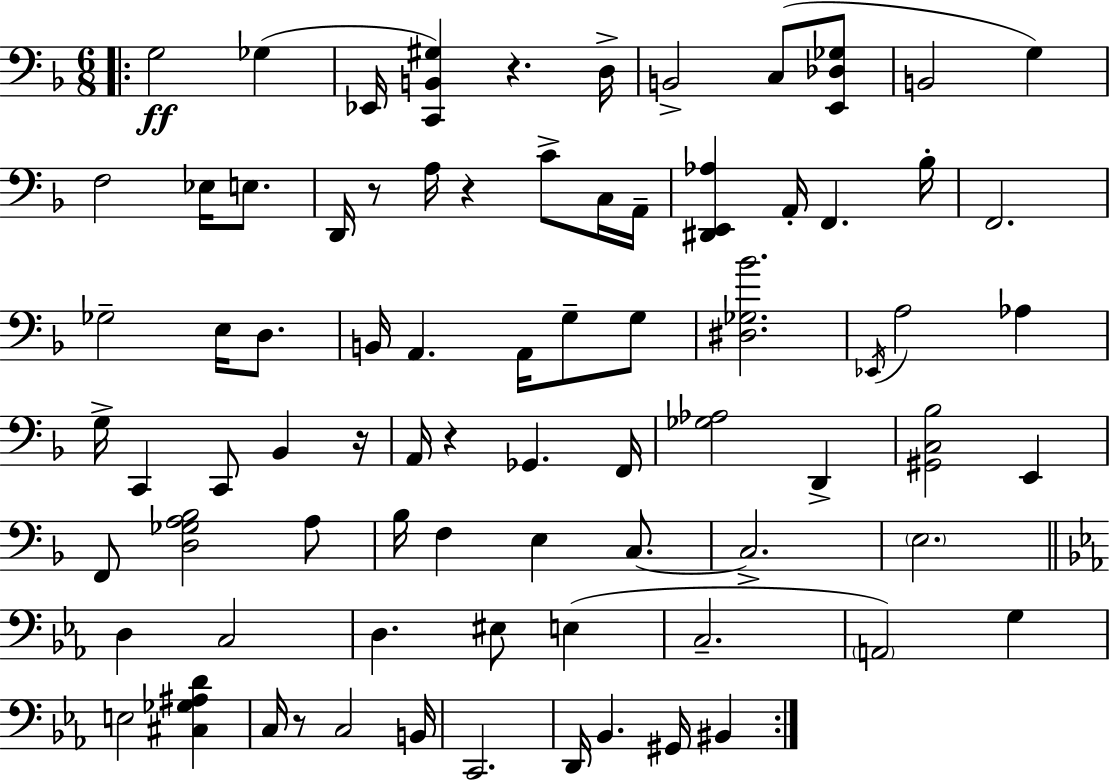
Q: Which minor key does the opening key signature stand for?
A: D minor